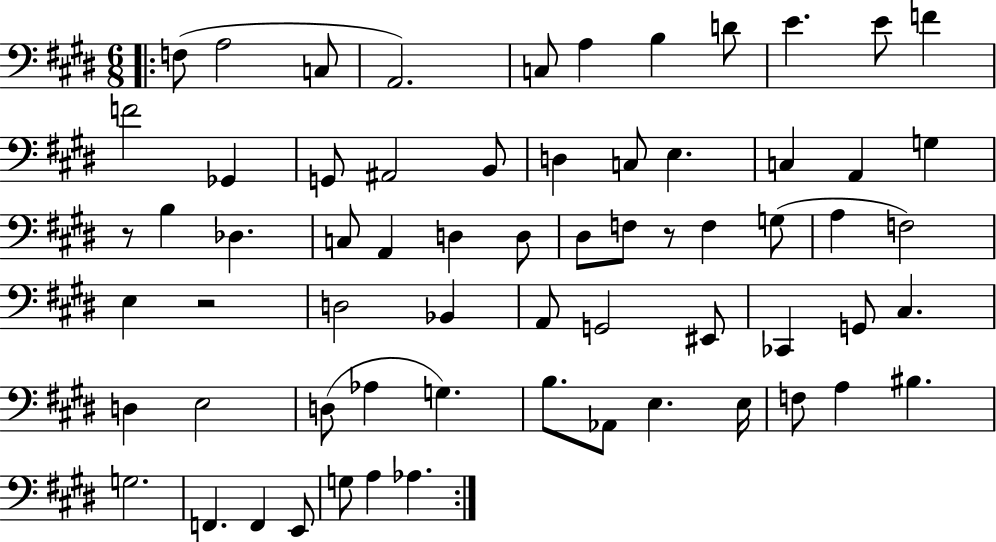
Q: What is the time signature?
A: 6/8